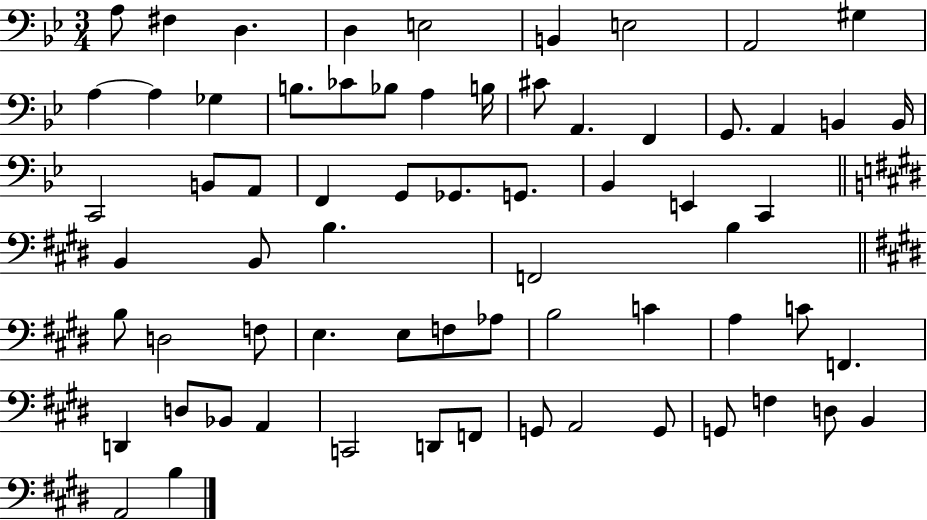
A3/e F#3/q D3/q. D3/q E3/h B2/q E3/h A2/h G#3/q A3/q A3/q Gb3/q B3/e. Cb4/e Bb3/e A3/q B3/s C#4/e A2/q. F2/q G2/e. A2/q B2/q B2/s C2/h B2/e A2/e F2/q G2/e Gb2/e. G2/e. Bb2/q E2/q C2/q B2/q B2/e B3/q. F2/h B3/q B3/e D3/h F3/e E3/q. E3/e F3/e Ab3/e B3/h C4/q A3/q C4/e F2/q. D2/q D3/e Bb2/e A2/q C2/h D2/e F2/e G2/e A2/h G2/e G2/e F3/q D3/e B2/q A2/h B3/q